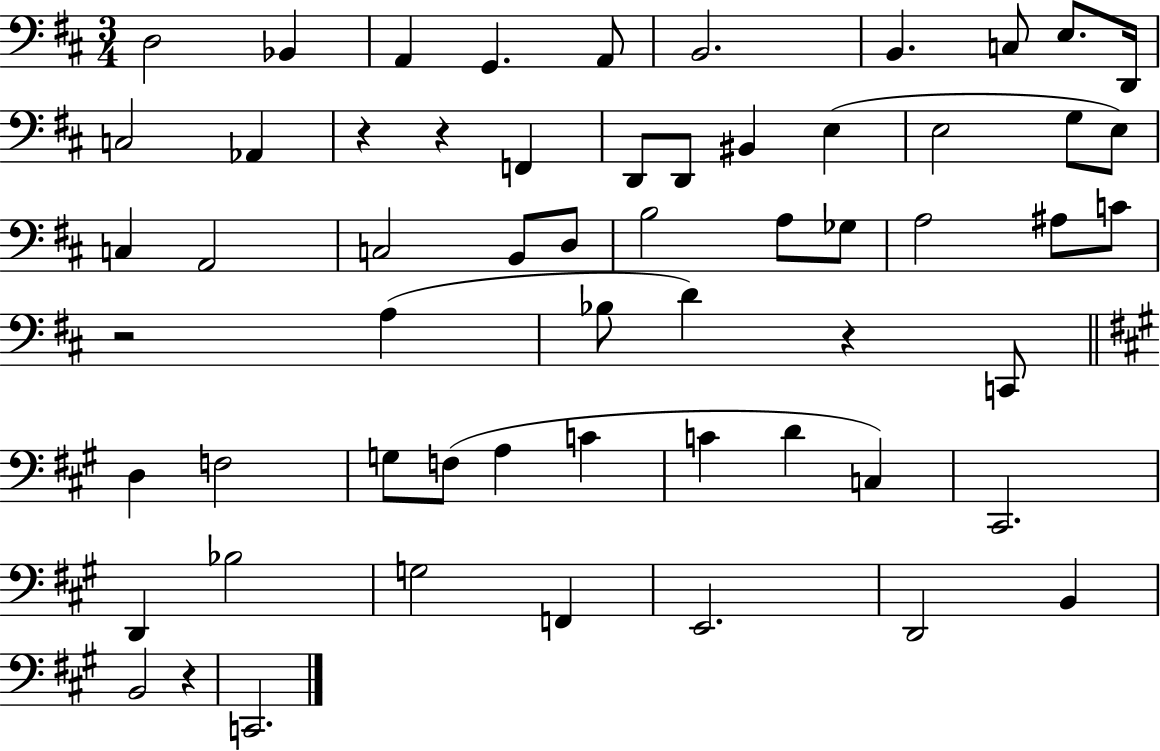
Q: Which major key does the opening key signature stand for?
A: D major